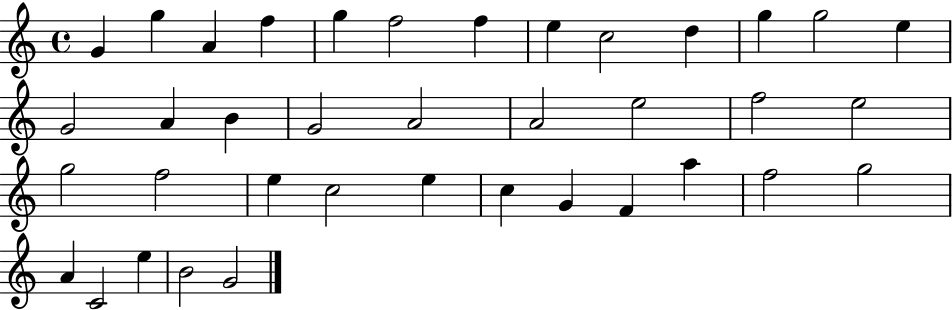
X:1
T:
M:C
L:1/8
K:C
G2 g2 A2 f2 | g2 f4 f2 | e2 c4 d2 | g2 g4 e2 |
G4 A2 B2 | G4 A4 | A4 e4 | f4 e4 |
g4 f4 | e2 c4 e2 | c2 G2 F2 a2 | f4 g4 |
A2 C4 e2 | B4 G4 |]